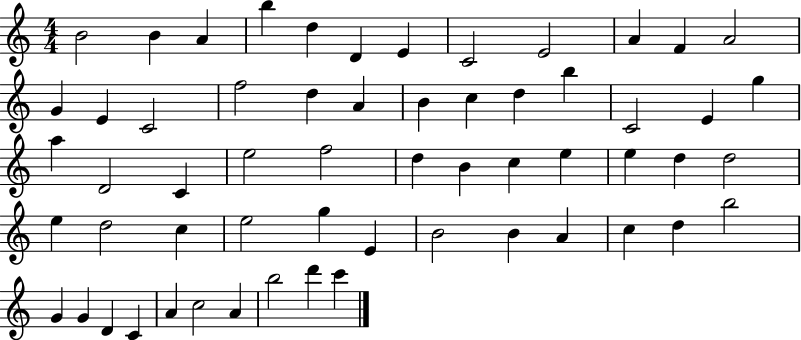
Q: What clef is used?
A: treble